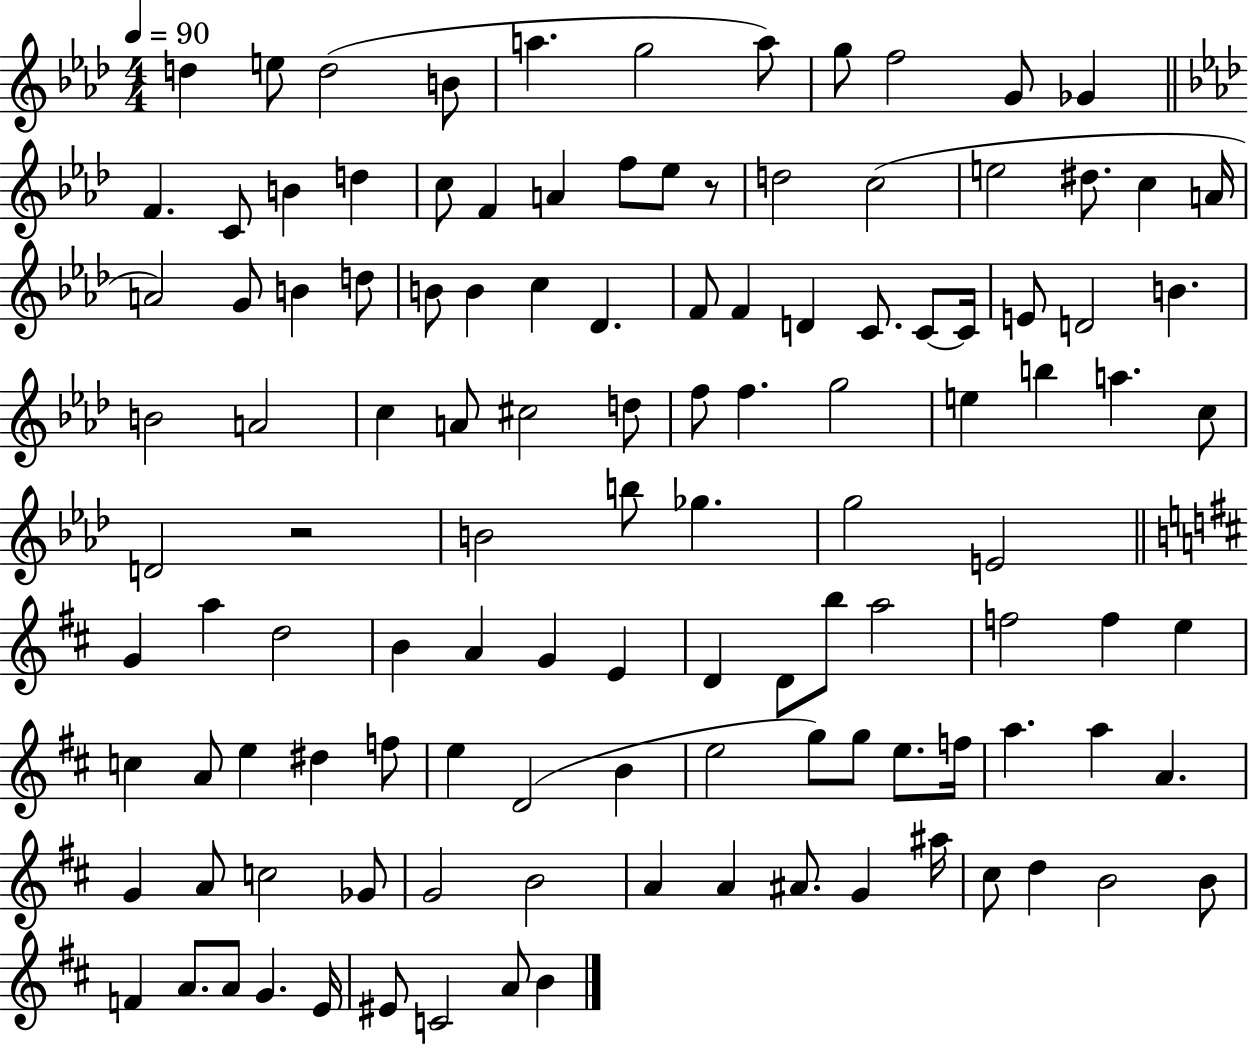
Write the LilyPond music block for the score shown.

{
  \clef treble
  \numericTimeSignature
  \time 4/4
  \key aes \major
  \tempo 4 = 90
  d''4 e''8 d''2( b'8 | a''4. g''2 a''8) | g''8 f''2 g'8 ges'4 | \bar "||" \break \key aes \major f'4. c'8 b'4 d''4 | c''8 f'4 a'4 f''8 ees''8 r8 | d''2 c''2( | e''2 dis''8. c''4 a'16 | \break a'2) g'8 b'4 d''8 | b'8 b'4 c''4 des'4. | f'8 f'4 d'4 c'8. c'8~ c'16 | e'8 d'2 b'4. | \break b'2 a'2 | c''4 a'8 cis''2 d''8 | f''8 f''4. g''2 | e''4 b''4 a''4. c''8 | \break d'2 r2 | b'2 b''8 ges''4. | g''2 e'2 | \bar "||" \break \key d \major g'4 a''4 d''2 | b'4 a'4 g'4 e'4 | d'4 d'8 b''8 a''2 | f''2 f''4 e''4 | \break c''4 a'8 e''4 dis''4 f''8 | e''4 d'2( b'4 | e''2 g''8) g''8 e''8. f''16 | a''4. a''4 a'4. | \break g'4 a'8 c''2 ges'8 | g'2 b'2 | a'4 a'4 ais'8. g'4 ais''16 | cis''8 d''4 b'2 b'8 | \break f'4 a'8. a'8 g'4. e'16 | eis'8 c'2 a'8 b'4 | \bar "|."
}